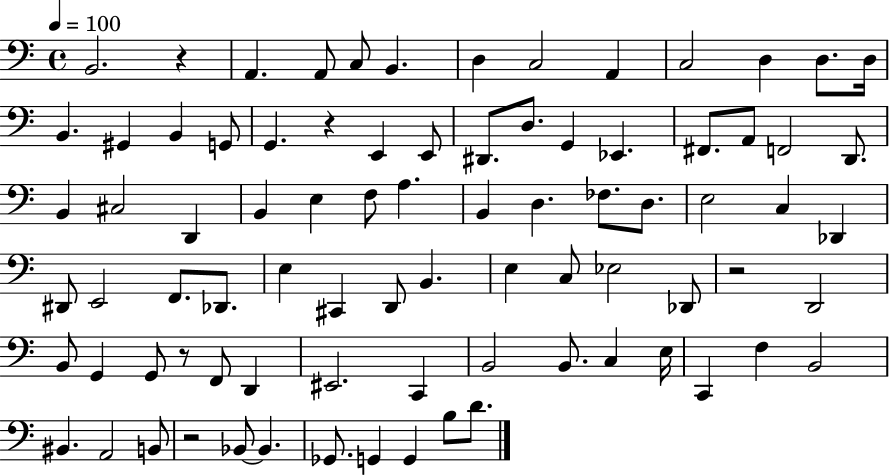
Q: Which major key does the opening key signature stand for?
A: C major